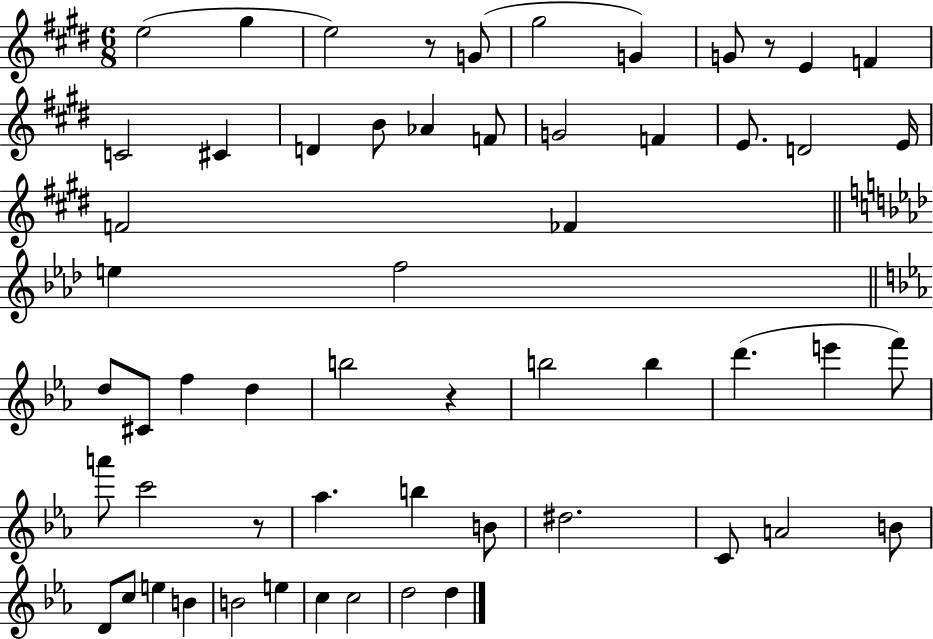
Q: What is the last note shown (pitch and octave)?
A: D5